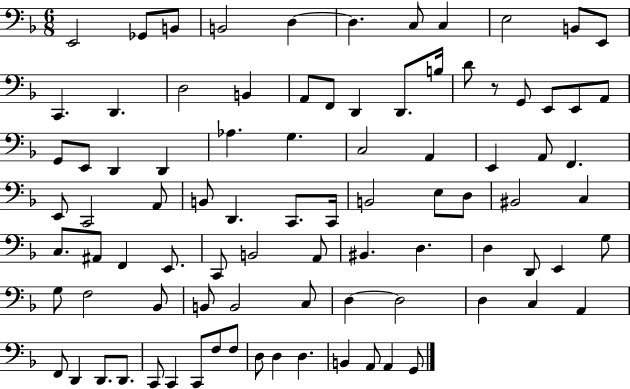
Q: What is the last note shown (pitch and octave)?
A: G2